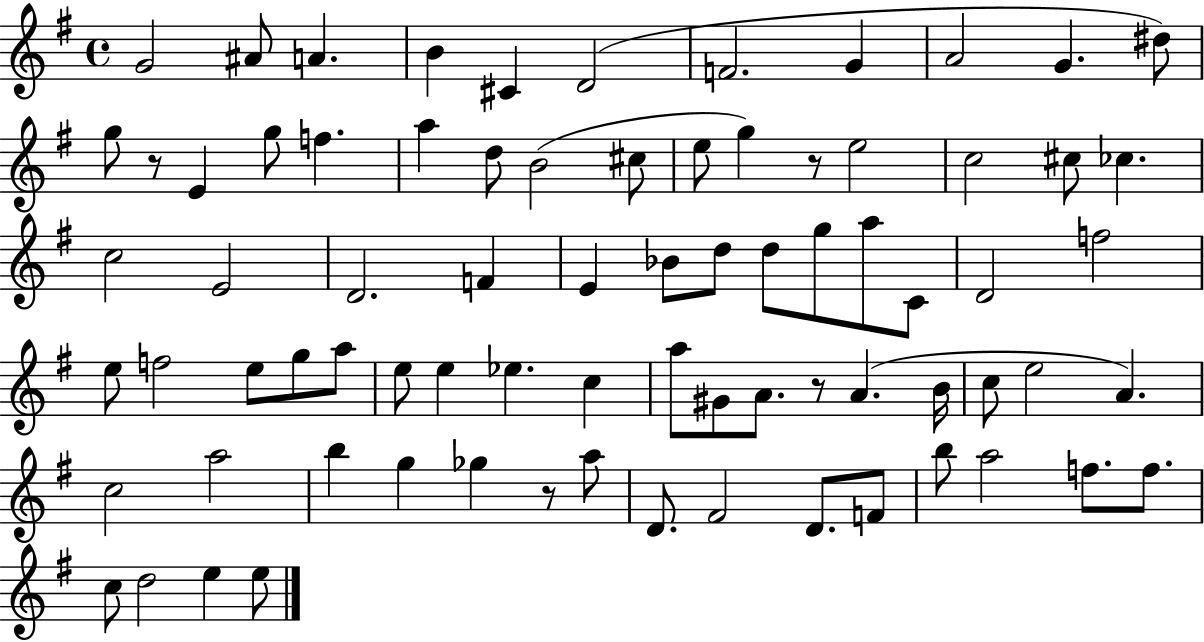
G4/h A#4/e A4/q. B4/q C#4/q D4/h F4/h. G4/q A4/h G4/q. D#5/e G5/e R/e E4/q G5/e F5/q. A5/q D5/e B4/h C#5/e E5/e G5/q R/e E5/h C5/h C#5/e Cb5/q. C5/h E4/h D4/h. F4/q E4/q Bb4/e D5/e D5/e G5/e A5/e C4/e D4/h F5/h E5/e F5/h E5/e G5/e A5/e E5/e E5/q Eb5/q. C5/q A5/e G#4/e A4/e. R/e A4/q. B4/s C5/e E5/h A4/q. C5/h A5/h B5/q G5/q Gb5/q R/e A5/e D4/e. F#4/h D4/e. F4/e B5/e A5/h F5/e. F5/e. C5/e D5/h E5/q E5/e